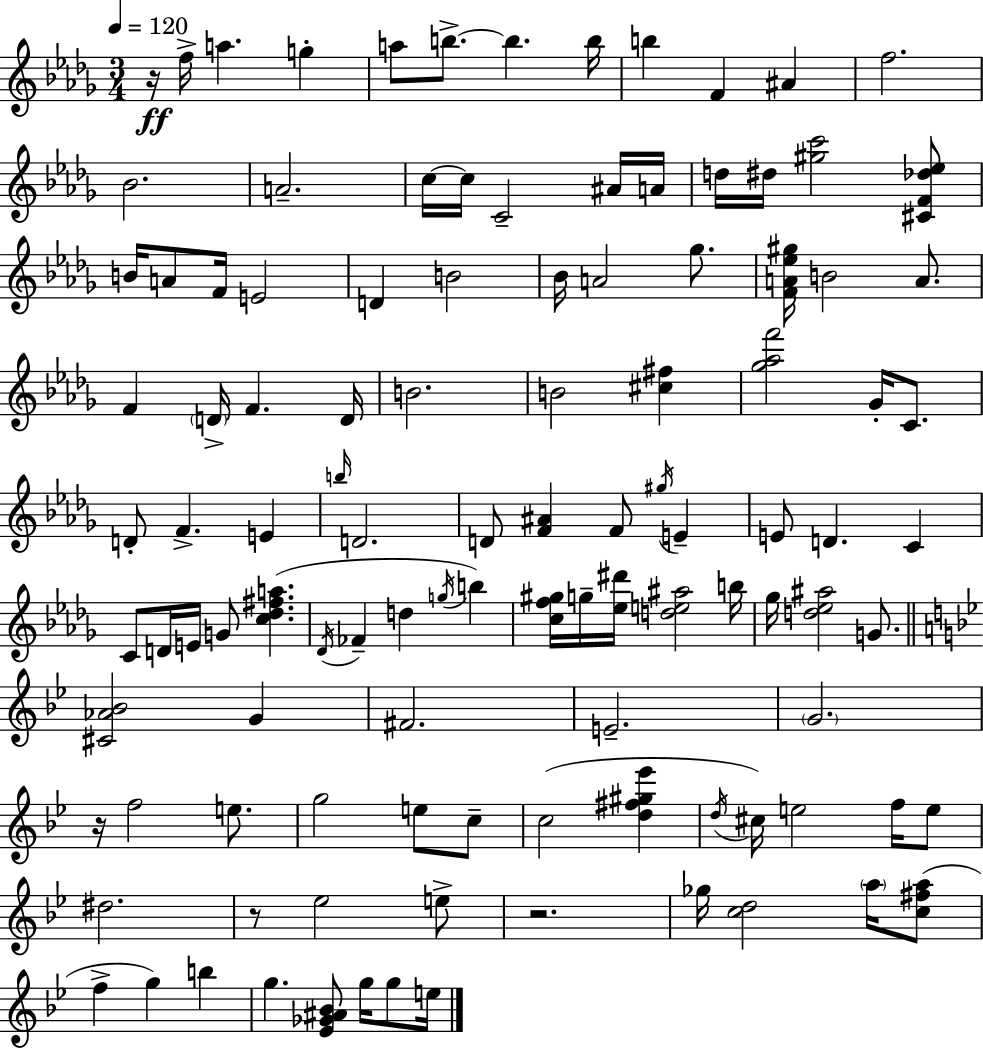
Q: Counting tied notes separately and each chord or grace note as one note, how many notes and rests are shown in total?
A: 111